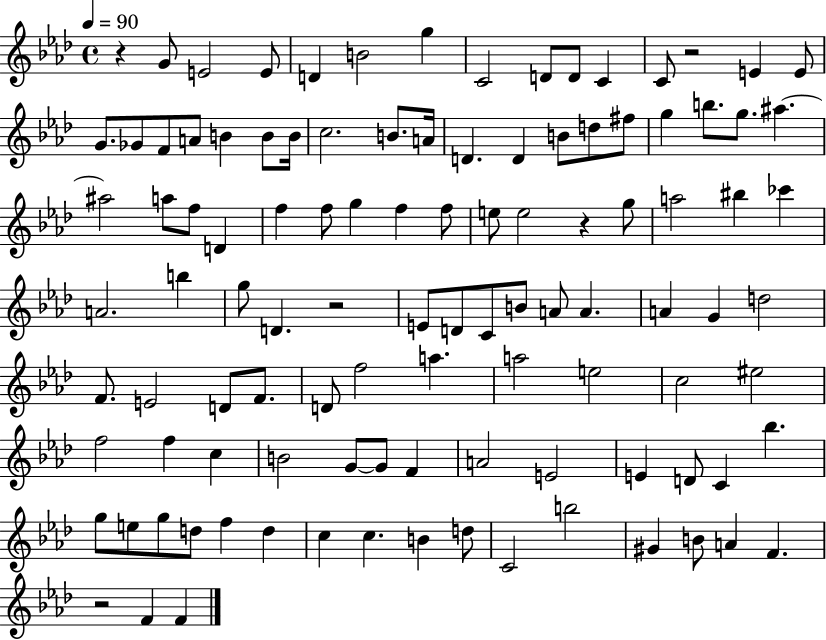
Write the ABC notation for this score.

X:1
T:
M:C
L:1/8
Q:1/4=90
K:Ab
z2 G =E4 =E | =D2 =B4 g2 | C4 =D =D C2 | C z4 =E2 =E |
G3/2 _G F =A =B2 =B =B/2 | c6 =B3/2 =A/2 | =D3 =D2 =B =d ^f | g2 =b3/2 g3/2 ^a3- |
^a4 =a f =D2 | f2 f g2 f2 f | =e =e4 z2 g | =a4 ^b2 _c'2 |
=A6 =b2 | g =D3 z4 | =E =D C =B =A =A3 | =A2 G2 =d4 |
F3/2 =E4 =D F3/2 | =D f4 =a3 | =a4 =e4 | c4 ^e4 |
f4 f2 c2 | =B4 G- G F2 | =A4 =E4 | =E2 =D C2 b3 |
g =e g =d f2 =d2 | c2 c3 =B2 =d | C4 =b4 | ^G2 =B =A2 F3 |
z4 F2 F2 |]